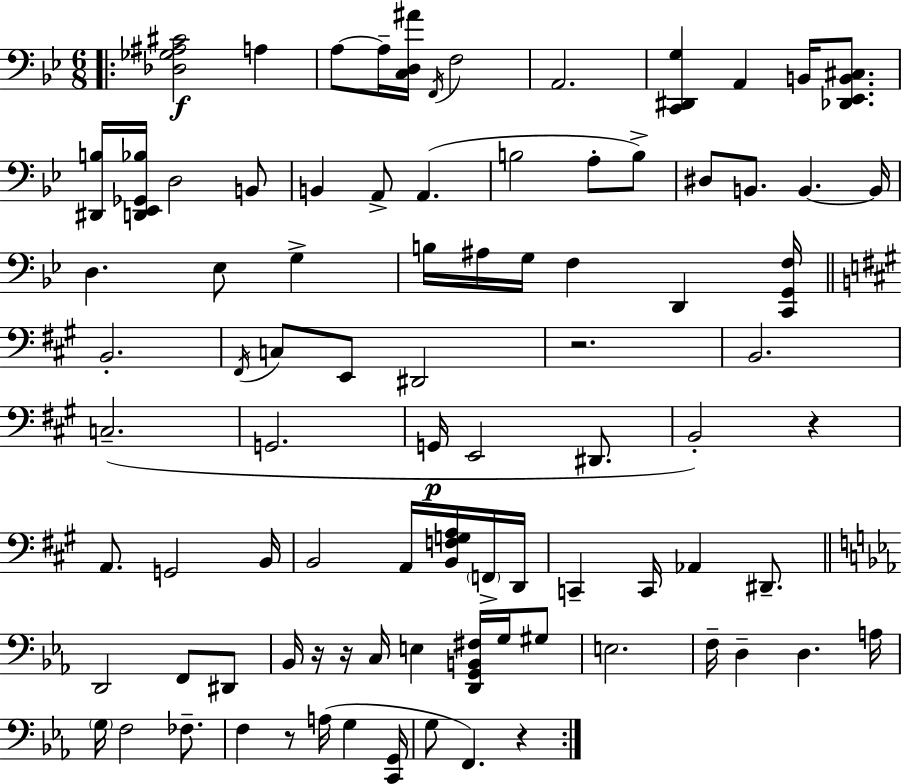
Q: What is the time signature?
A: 6/8